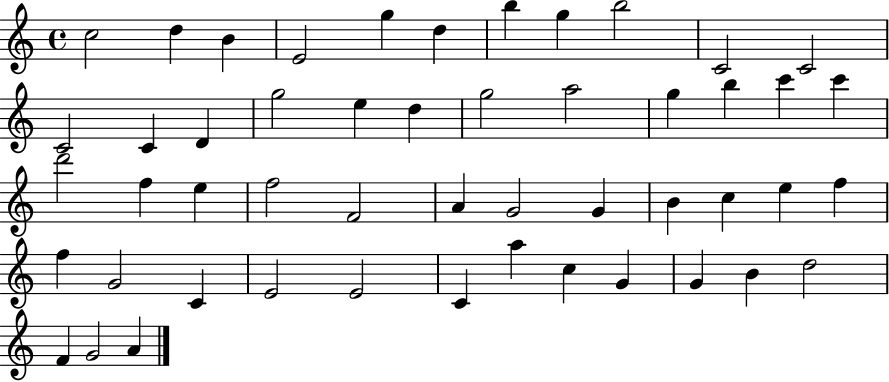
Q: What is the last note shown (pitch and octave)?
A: A4